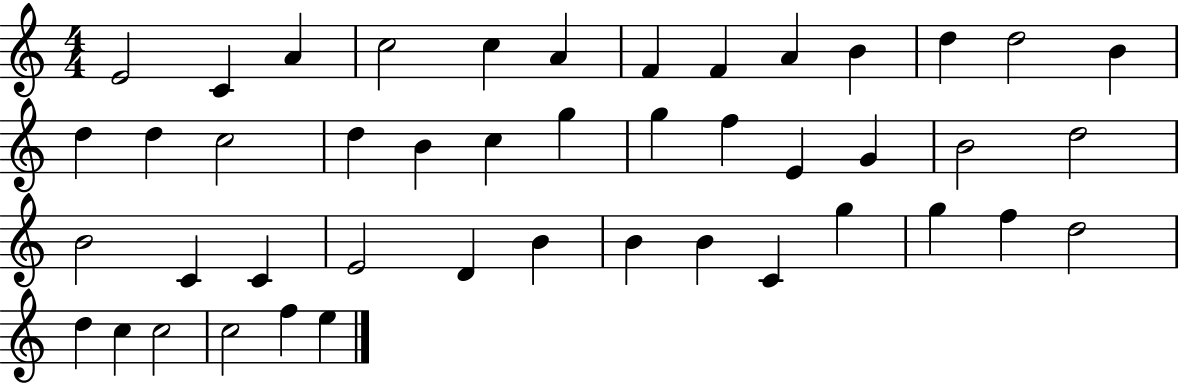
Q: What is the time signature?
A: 4/4